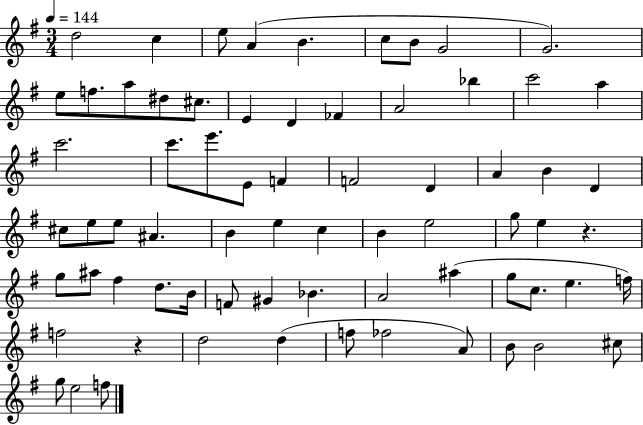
{
  \clef treble
  \numericTimeSignature
  \time 3/4
  \key g \major
  \tempo 4 = 144
  d''2 c''4 | e''8 a'4( b'4. | c''8 b'8 g'2 | g'2.) | \break e''8 f''8. a''8 dis''8 cis''8. | e'4 d'4 fes'4 | a'2 bes''4 | c'''2 a''4 | \break c'''2. | c'''8. e'''8. e'8 f'4 | f'2 d'4 | a'4 b'4 d'4 | \break cis''8 e''8 e''8 ais'4. | b'4 e''4 c''4 | b'4 e''2 | g''8 e''4 r4. | \break g''8 ais''8 fis''4 d''8. b'16 | f'8 gis'4 bes'4. | a'2 ais''4( | g''8 c''8. e''4. f''16) | \break f''2 r4 | d''2 d''4( | f''8 fes''2 a'8) | b'8 b'2 cis''8 | \break g''8 e''2 f''8 | \bar "|."
}